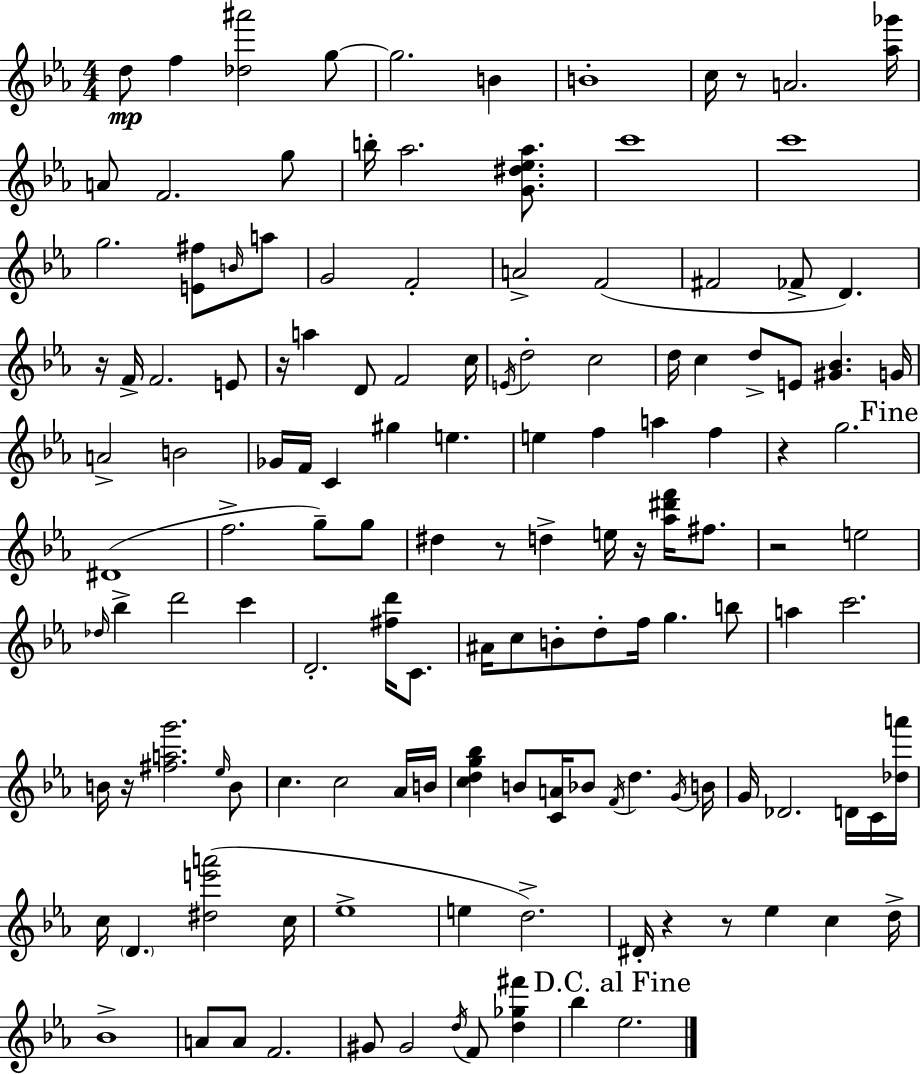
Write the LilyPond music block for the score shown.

{
  \clef treble
  \numericTimeSignature
  \time 4/4
  \key c \minor
  d''8\mp f''4 <des'' ais'''>2 g''8~ | g''2. b'4 | b'1-. | c''16 r8 a'2. <aes'' ges'''>16 | \break a'8 f'2. g''8 | b''16-. aes''2. <g' dis'' ees'' aes''>8. | c'''1 | c'''1 | \break g''2. <e' fis''>8 \grace { b'16 } a''8 | g'2 f'2-. | a'2-> f'2( | fis'2 fes'8-> d'4.) | \break r16 f'16-> f'2. e'8 | r16 a''4 d'8 f'2 c''16 | \acciaccatura { e'16 } d''2-. c''2 | d''16 c''4 d''8-> e'8 <gis' bes'>4. g'16 | \break a'2-> b'2 | ges'16 f'16 c'4 gis''4 e''4. | e''4 f''4 a''4 f''4 | r4 g''2. | \break \once \override Score.RehearsalMark.break-visibility = #begin-of-line-invisible \once \override Score.RehearsalMark.self-alignment-X = #RIGHT \mark "Fine" dis'1( | f''2.-> g''8--) g''8 | dis''4 r8 d''4-> e''16 r16 <aes'' dis''' f'''>16 fis''8. | r2 e''2 | \break \grace { des''16 } bes''4-> d'''2 c'''4 | d'2.-. <fis'' d'''>16 c'8. | ais'16 c''8 b'8-. d''8-. f''16 g''4. b''8 | a''4 c'''2. | \break b'16 r16 <fis'' a'' g'''>2. \grace { ees''16 } b'8 | c''4. c''2 aes'16 b'16 | <c'' d'' g'' bes''>4 b'8 <c' a'>16 bes'8 \acciaccatura { f'16 } d''4. \acciaccatura { g'16 } b'16 | g'16 des'2. d'16 c'16 <des'' a'''>16 | \break c''16 \parenthesize d'4. <dis'' e''' a'''>2( c''16 | ees''1-> | e''4 d''2.->) | dis'16-. r4 r8 ees''4 c''4 d''16-> | \break bes'1-> | a'8 a'8 f'2. | gis'8 gis'2 \acciaccatura { d''16 } f'8 <d'' ges'' fis'''>4 | bes''4 ees''2. | \break \once \override Score.RehearsalMark.break-visibility = #begin-of-line-invisible \once \override Score.RehearsalMark.self-alignment-X = #RIGHT \mark "D.C. al Fine" \bar "|."
}